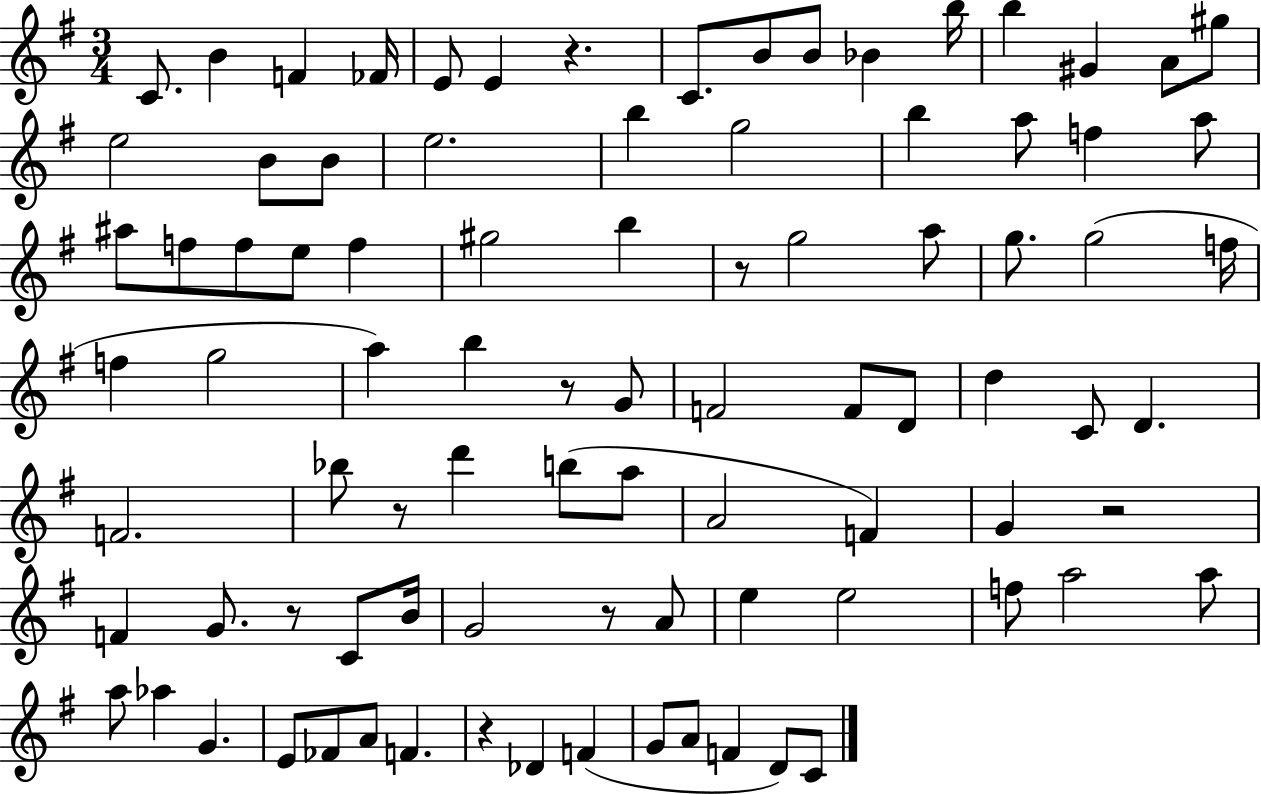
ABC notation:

X:1
T:
M:3/4
L:1/8
K:G
C3/2 B2 =F2 _F/2 | E E2 z3 | C3/2 B B _B2 =b/2 | b2 ^G2 A ^g |
e4 B B | e6 | b2 g4 | b2 a =f2 a |
^a =f =f e =f2 | ^g4 b2 | z g4 a | g3/2 (g4 =f/2 |
=f2 g4 | a2) b2 z G | =F4 =F D | d2 C D3 |
=F6 | _b z d'2 (=b a | A4 =F2) | G2 z4 |
=F2 G3/2 z C B/2 | G4 z A | e2 e4 | =f a4 a |
a _a2 G3 | E _F A =F3 | z2 _D2 (=F2 | G A =F2 D) C |]